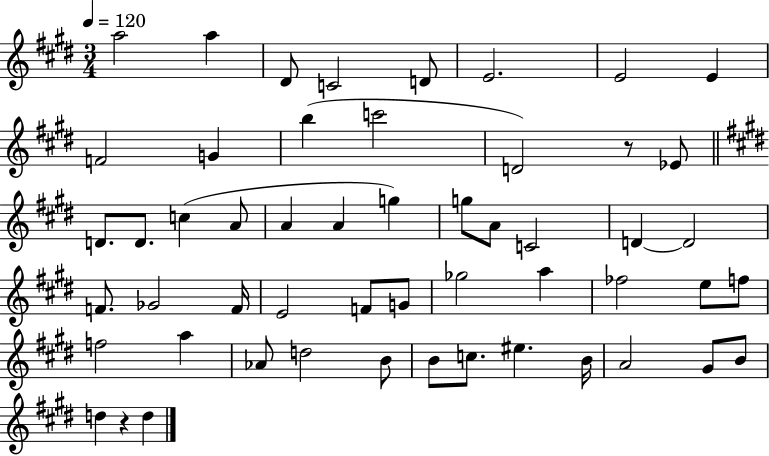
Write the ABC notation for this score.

X:1
T:
M:3/4
L:1/8
Q:1/4=120
K:E
a4 a2 | D =C4 =D | E6 | E4 E2 |
=F4 =G2 | (b2 =c'4 | =D4) z _E ||
K:E
=D3/2 =D3/2 (=c2 A | A2 A2 =g2) | =g A =C4 | =D2- =D4 |
=F3/2 _G4 =F/2 | E4 =F =G | _g4 a2 | _f4 e =f |
=f4 a2 | _A =d4 B | B =c3/2 ^e3 B/2 | A4 G B |
=d2 z2 =d2 |]